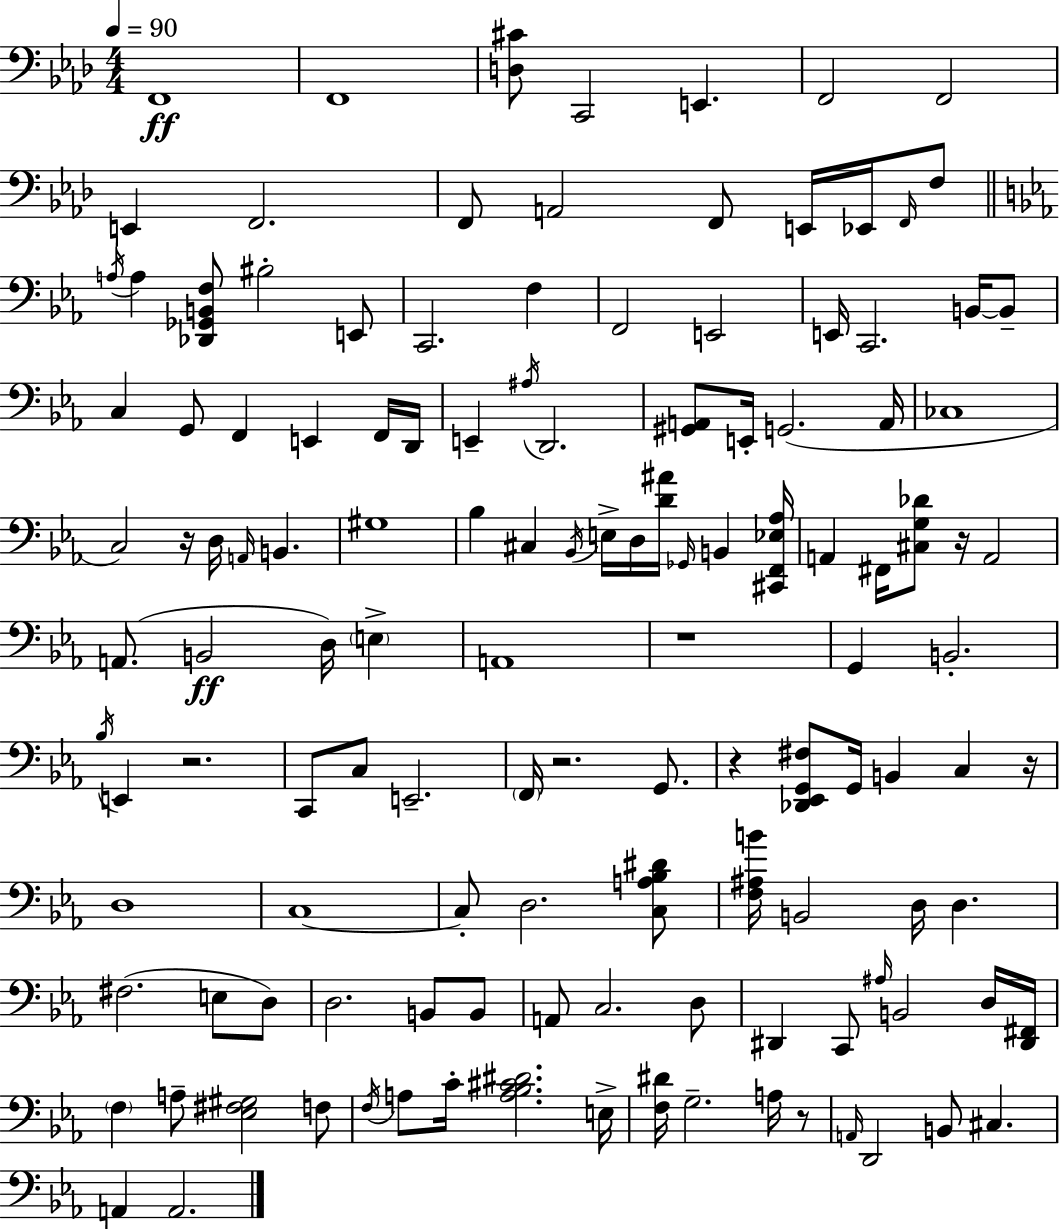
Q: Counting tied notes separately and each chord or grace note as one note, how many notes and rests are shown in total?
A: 129